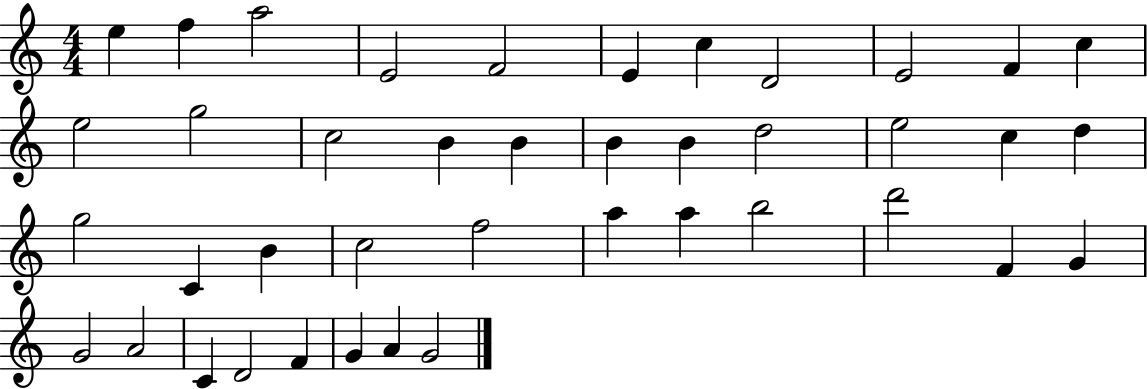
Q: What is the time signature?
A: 4/4